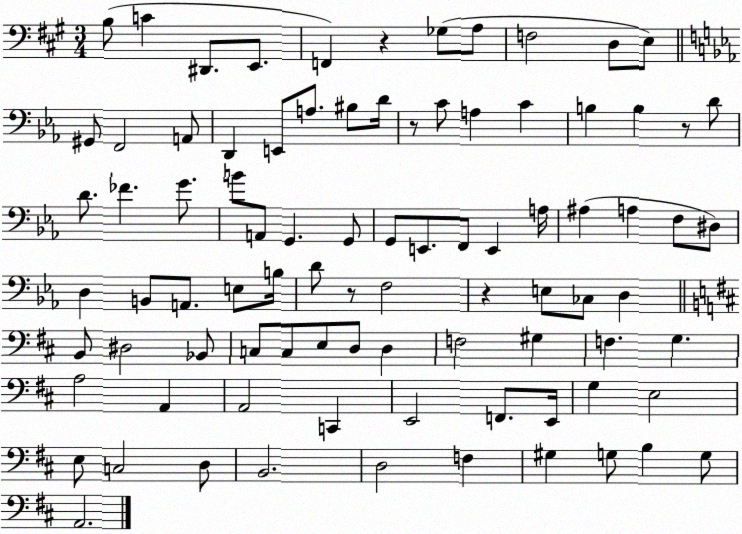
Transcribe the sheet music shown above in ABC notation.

X:1
T:
M:3/4
L:1/8
K:A clef=bass
(B, =C2 ^D,,3/2 E,,3/2 | =F,,2) z2 (_G, A, | =F,4 D, E,) ||
K:Eb clef=bass
^G,, F,,4 =A,, | D,,2 =E,, =A,3/2 ^B, D/2 | z C =A,2 C2 | =B,2 =B,2 z D |
D3/2 _F3 G3/2 | =B =A,, G,,3 G,, | G,, =E,,3/2 F,, =E,,2 =A,/2 | (^A,2 =A,2 F, ^D,) |
D,2 =B,, =A,,3/2 =E, =B,/2 | D z F,4 | z2 =E, _C, D,2 ||
K:D clef=bass
B,, ^D,4 _B,, | =C, =C, E, D, D,2 | =F,4 ^G,2 | =F,3 G,3 |
A,4 A,,2 | A,,4 =C,,2 | E,,4 =F,,3/2 E,,/2 | G,2 E,4 |
E, =C,4 D, | B,,6 | D,4 =F,2 | ^G,2 =G, B,2 =G, |
A,,6 |]